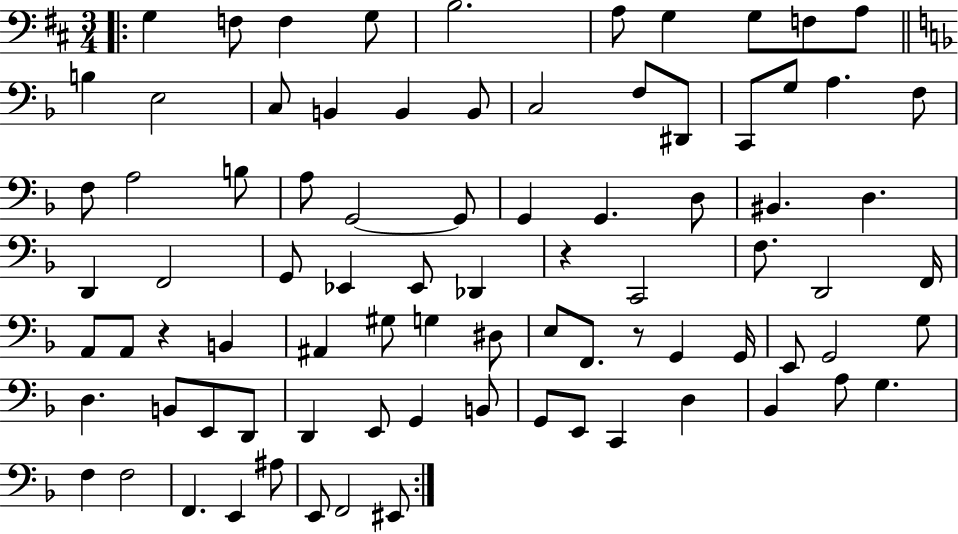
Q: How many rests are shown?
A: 3